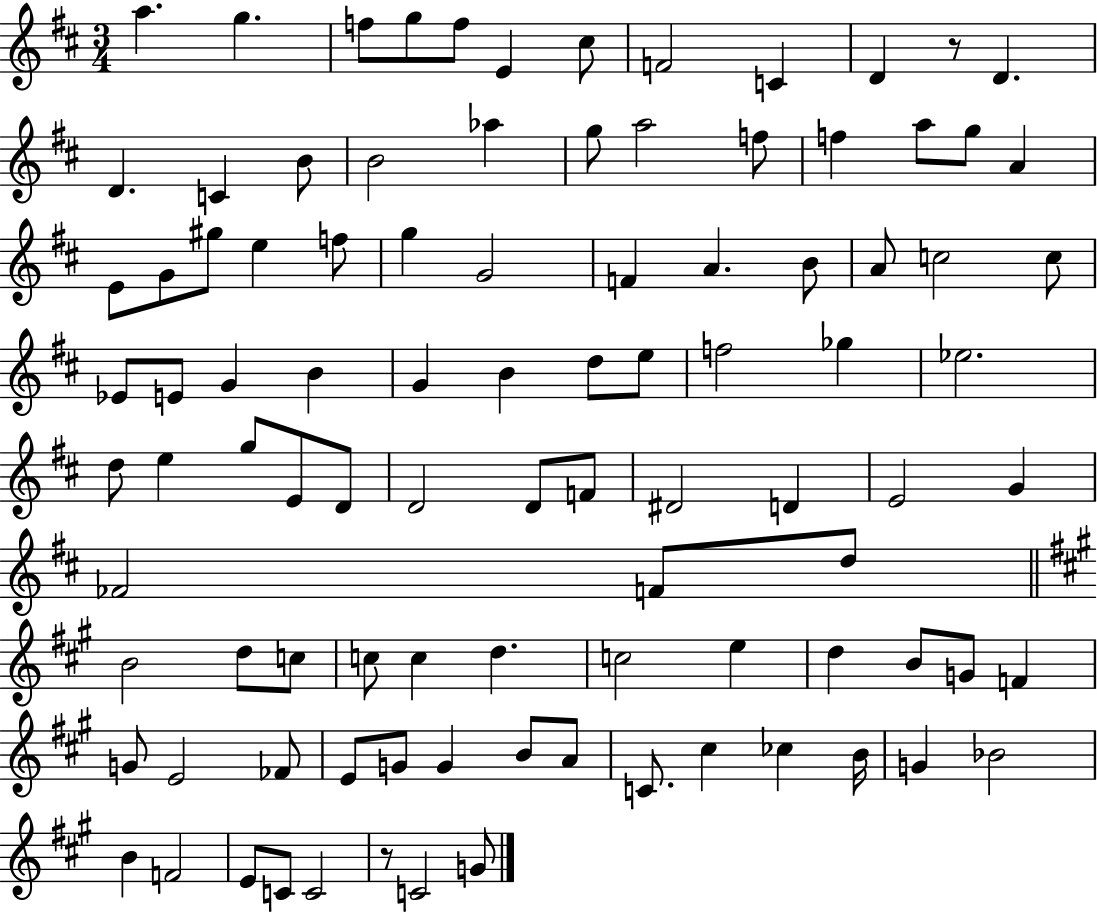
{
  \clef treble
  \numericTimeSignature
  \time 3/4
  \key d \major
  a''4. g''4. | f''8 g''8 f''8 e'4 cis''8 | f'2 c'4 | d'4 r8 d'4. | \break d'4. c'4 b'8 | b'2 aes''4 | g''8 a''2 f''8 | f''4 a''8 g''8 a'4 | \break e'8 g'8 gis''8 e''4 f''8 | g''4 g'2 | f'4 a'4. b'8 | a'8 c''2 c''8 | \break ees'8 e'8 g'4 b'4 | g'4 b'4 d''8 e''8 | f''2 ges''4 | ees''2. | \break d''8 e''4 g''8 e'8 d'8 | d'2 d'8 f'8 | dis'2 d'4 | e'2 g'4 | \break fes'2 f'8 d''8 | \bar "||" \break \key a \major b'2 d''8 c''8 | c''8 c''4 d''4. | c''2 e''4 | d''4 b'8 g'8 f'4 | \break g'8 e'2 fes'8 | e'8 g'8 g'4 b'8 a'8 | c'8. cis''4 ces''4 b'16 | g'4 bes'2 | \break b'4 f'2 | e'8 c'8 c'2 | r8 c'2 g'8 | \bar "|."
}